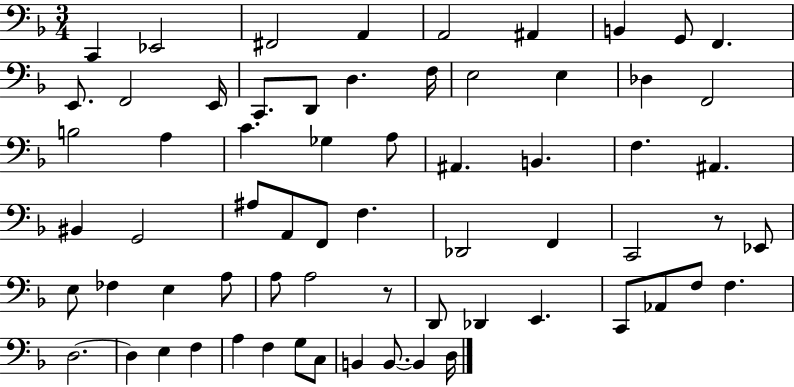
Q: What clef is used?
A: bass